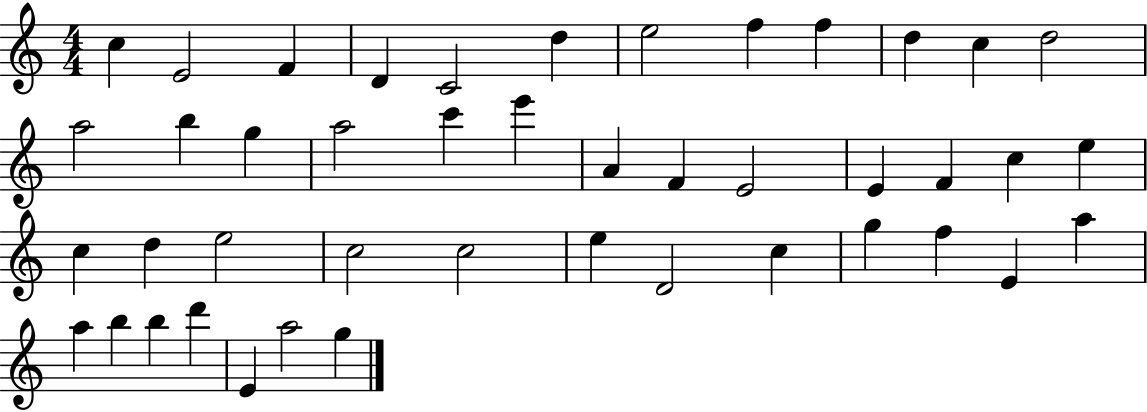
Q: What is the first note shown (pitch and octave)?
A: C5